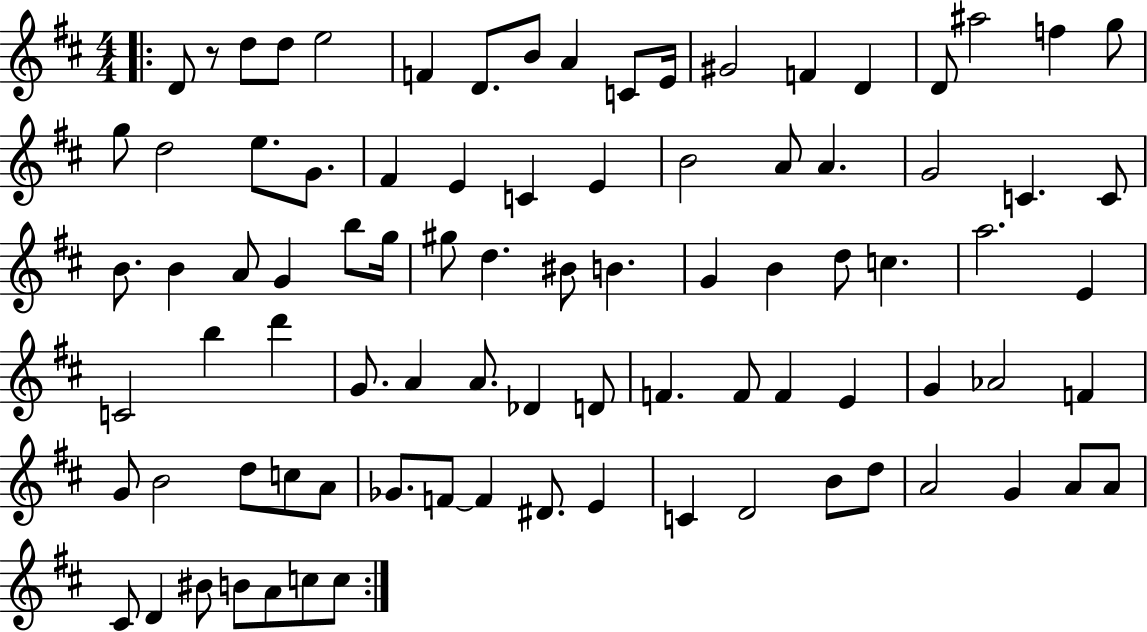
D4/e R/e D5/e D5/e E5/h F4/q D4/e. B4/e A4/q C4/e E4/s G#4/h F4/q D4/q D4/e A#5/h F5/q G5/e G5/e D5/h E5/e. G4/e. F#4/q E4/q C4/q E4/q B4/h A4/e A4/q. G4/h C4/q. C4/e B4/e. B4/q A4/e G4/q B5/e G5/s G#5/e D5/q. B#4/e B4/q. G4/q B4/q D5/e C5/q. A5/h. E4/q C4/h B5/q D6/q G4/e. A4/q A4/e. Db4/q D4/e F4/q. F4/e F4/q E4/q G4/q Ab4/h F4/q G4/e B4/h D5/e C5/e A4/e Gb4/e. F4/e F4/q D#4/e. E4/q C4/q D4/h B4/e D5/e A4/h G4/q A4/e A4/e C#4/e D4/q B#4/e B4/e A4/e C5/e C5/e